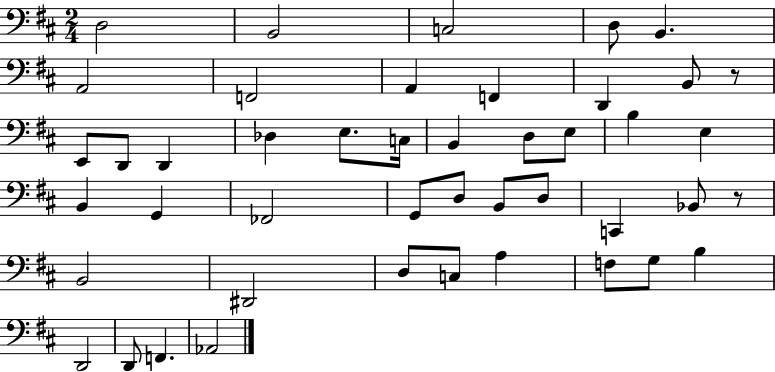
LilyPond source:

{
  \clef bass
  \numericTimeSignature
  \time 2/4
  \key d \major
  d2 | b,2 | c2 | d8 b,4. | \break a,2 | f,2 | a,4 f,4 | d,4 b,8 r8 | \break e,8 d,8 d,4 | des4 e8. c16 | b,4 d8 e8 | b4 e4 | \break b,4 g,4 | fes,2 | g,8 d8 b,8 d8 | c,4 bes,8 r8 | \break b,2 | dis,2 | d8 c8 a4 | f8 g8 b4 | \break d,2 | d,8 f,4. | aes,2 | \bar "|."
}